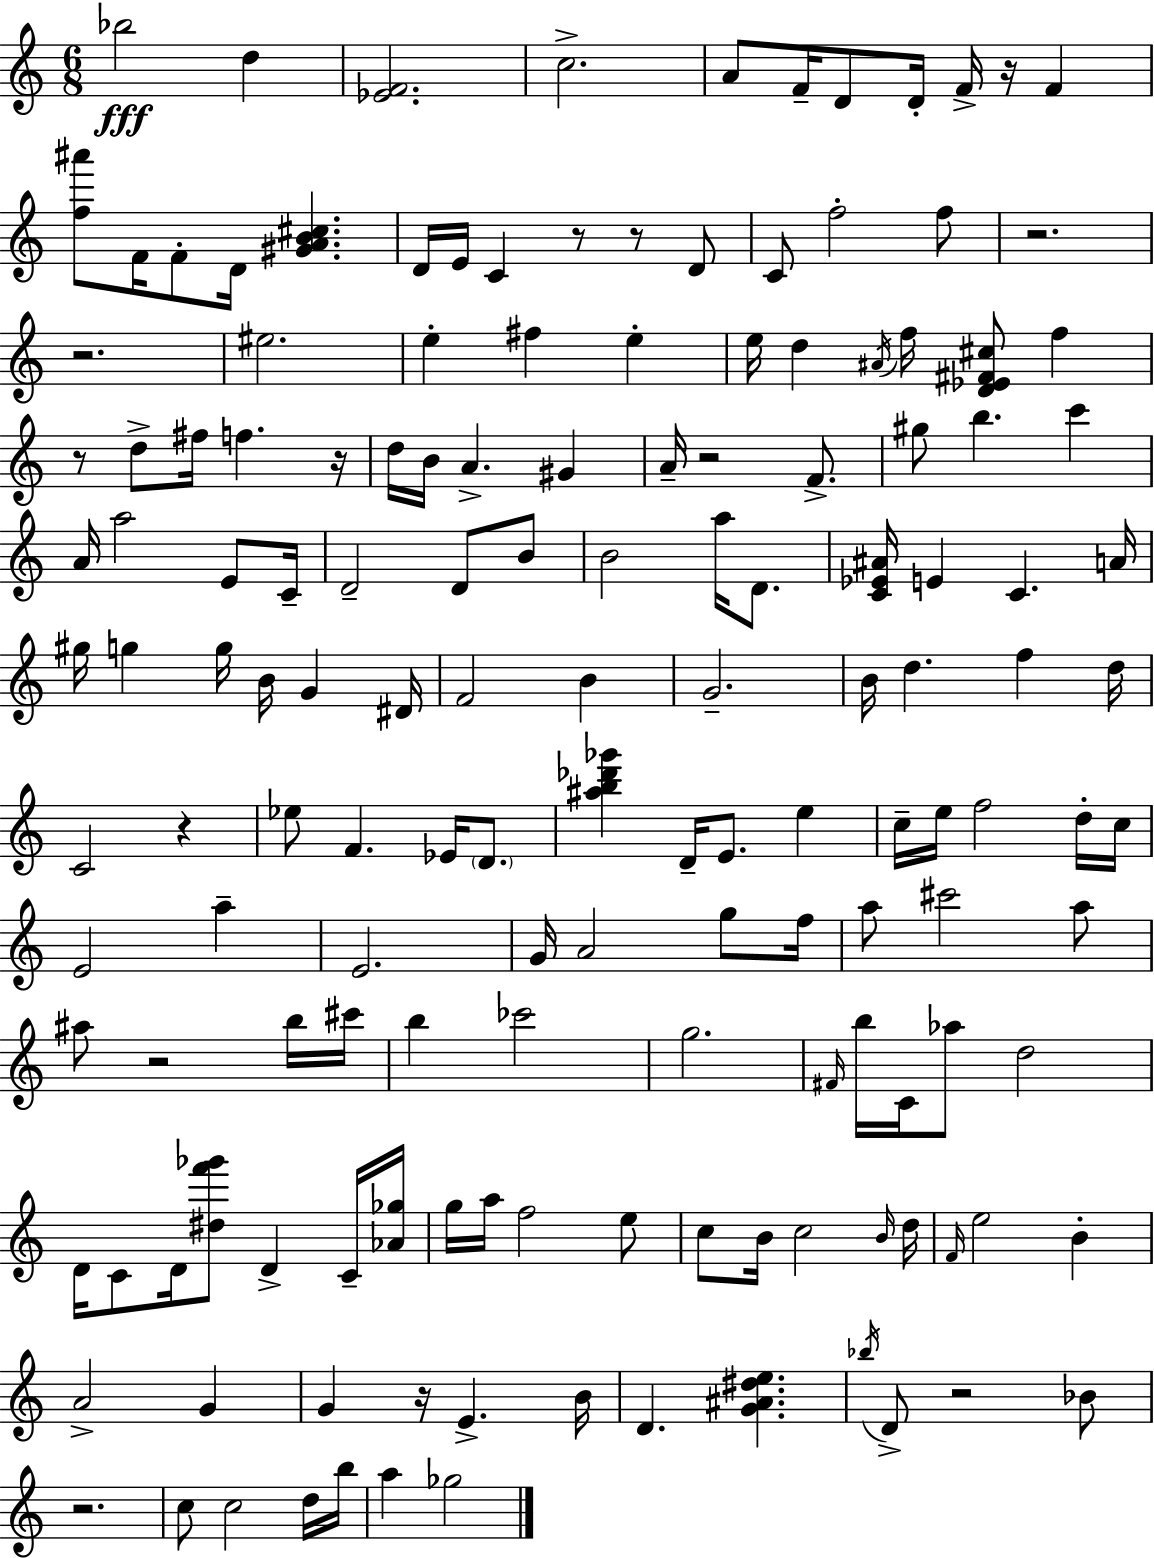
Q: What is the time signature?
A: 6/8